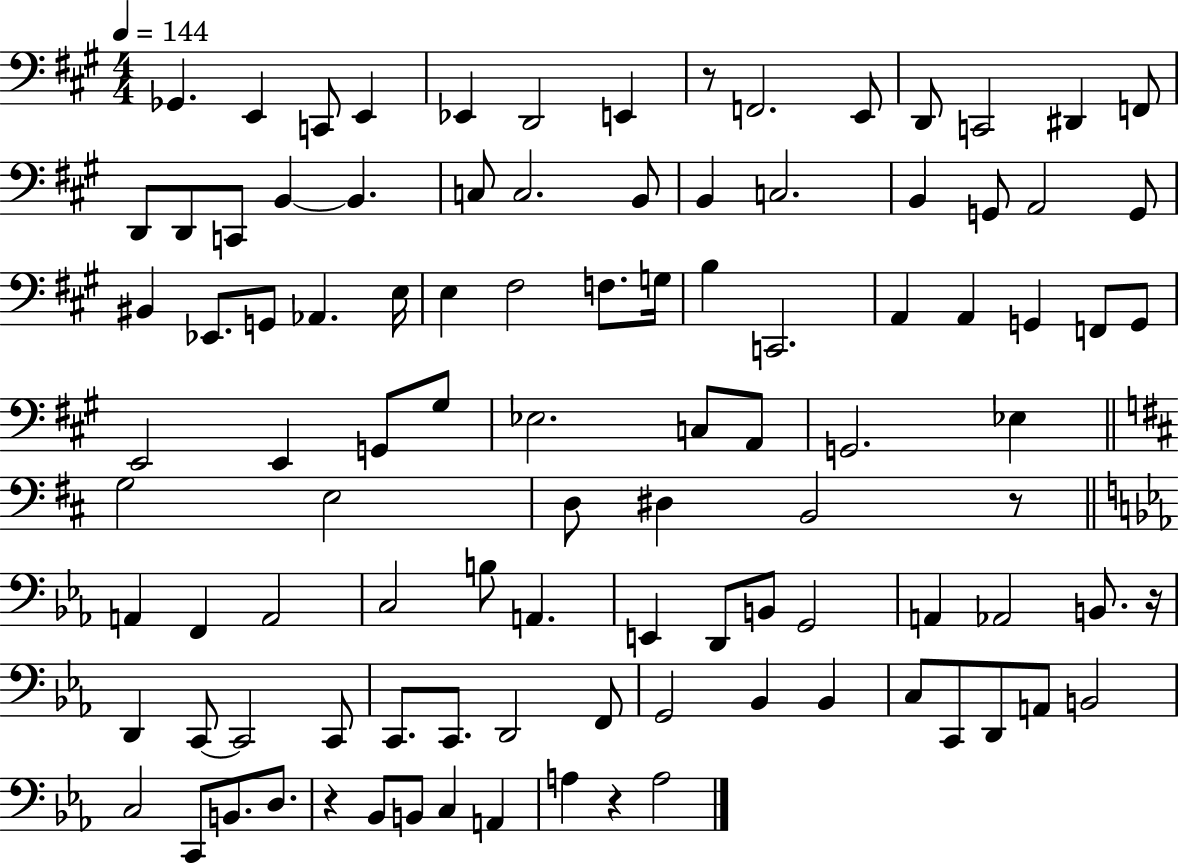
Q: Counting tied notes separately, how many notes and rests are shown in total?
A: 101